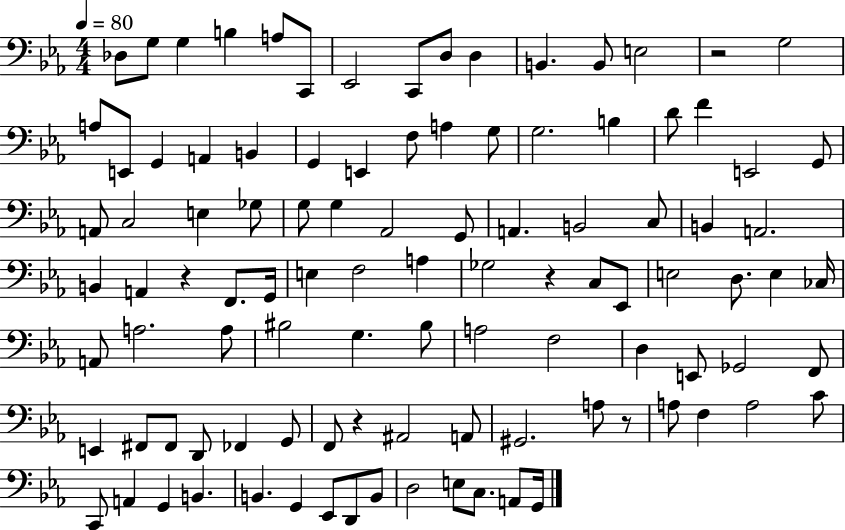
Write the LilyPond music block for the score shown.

{
  \clef bass
  \numericTimeSignature
  \time 4/4
  \key ees \major
  \tempo 4 = 80
  des8 g8 g4 b4 a8 c,8 | ees,2 c,8 d8 d4 | b,4. b,8 e2 | r2 g2 | \break a8 e,8 g,4 a,4 b,4 | g,4 e,4 f8 a4 g8 | g2. b4 | d'8 f'4 e,2 g,8 | \break a,8 c2 e4 ges8 | g8 g4 aes,2 g,8 | a,4. b,2 c8 | b,4 a,2. | \break b,4 a,4 r4 f,8. g,16 | e4 f2 a4 | ges2 r4 c8 ees,8 | e2 d8. e4 ces16 | \break a,8 a2. a8 | bis2 g4. bis8 | a2 f2 | d4 e,8 ges,2 f,8 | \break e,4 fis,8 fis,8 d,8 fes,4 g,8 | f,8 r4 ais,2 a,8 | gis,2. a8 r8 | a8 f4 a2 c'8 | \break c,8 a,4 g,4 b,4. | b,4. g,4 ees,8 d,8 b,8 | d2 e8 c8. a,8 g,16 | \bar "|."
}